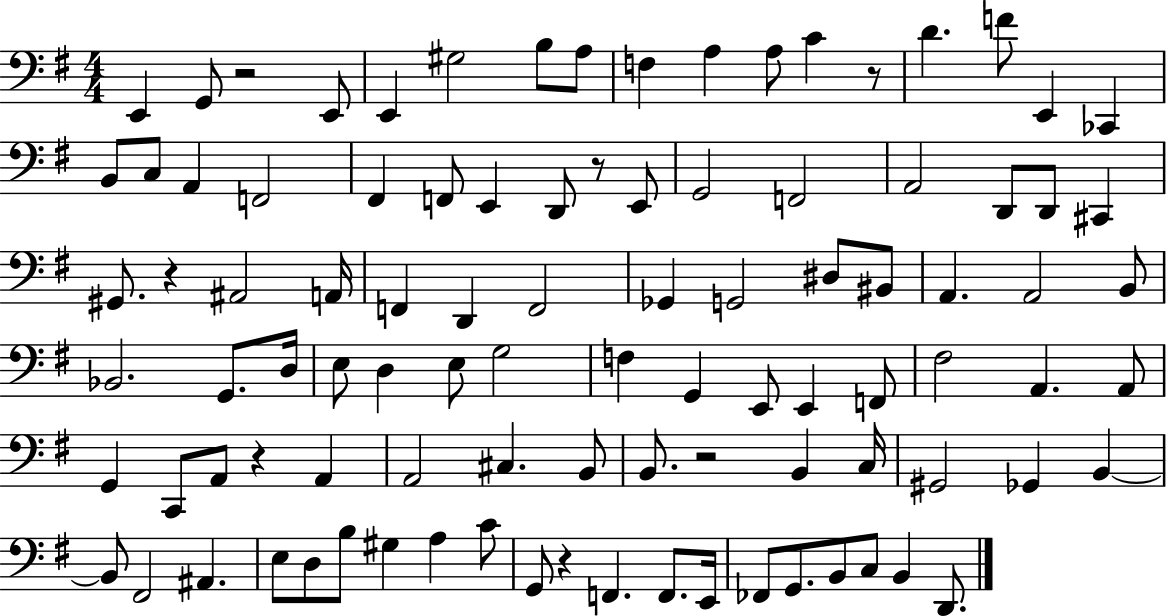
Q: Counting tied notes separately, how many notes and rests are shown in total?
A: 97